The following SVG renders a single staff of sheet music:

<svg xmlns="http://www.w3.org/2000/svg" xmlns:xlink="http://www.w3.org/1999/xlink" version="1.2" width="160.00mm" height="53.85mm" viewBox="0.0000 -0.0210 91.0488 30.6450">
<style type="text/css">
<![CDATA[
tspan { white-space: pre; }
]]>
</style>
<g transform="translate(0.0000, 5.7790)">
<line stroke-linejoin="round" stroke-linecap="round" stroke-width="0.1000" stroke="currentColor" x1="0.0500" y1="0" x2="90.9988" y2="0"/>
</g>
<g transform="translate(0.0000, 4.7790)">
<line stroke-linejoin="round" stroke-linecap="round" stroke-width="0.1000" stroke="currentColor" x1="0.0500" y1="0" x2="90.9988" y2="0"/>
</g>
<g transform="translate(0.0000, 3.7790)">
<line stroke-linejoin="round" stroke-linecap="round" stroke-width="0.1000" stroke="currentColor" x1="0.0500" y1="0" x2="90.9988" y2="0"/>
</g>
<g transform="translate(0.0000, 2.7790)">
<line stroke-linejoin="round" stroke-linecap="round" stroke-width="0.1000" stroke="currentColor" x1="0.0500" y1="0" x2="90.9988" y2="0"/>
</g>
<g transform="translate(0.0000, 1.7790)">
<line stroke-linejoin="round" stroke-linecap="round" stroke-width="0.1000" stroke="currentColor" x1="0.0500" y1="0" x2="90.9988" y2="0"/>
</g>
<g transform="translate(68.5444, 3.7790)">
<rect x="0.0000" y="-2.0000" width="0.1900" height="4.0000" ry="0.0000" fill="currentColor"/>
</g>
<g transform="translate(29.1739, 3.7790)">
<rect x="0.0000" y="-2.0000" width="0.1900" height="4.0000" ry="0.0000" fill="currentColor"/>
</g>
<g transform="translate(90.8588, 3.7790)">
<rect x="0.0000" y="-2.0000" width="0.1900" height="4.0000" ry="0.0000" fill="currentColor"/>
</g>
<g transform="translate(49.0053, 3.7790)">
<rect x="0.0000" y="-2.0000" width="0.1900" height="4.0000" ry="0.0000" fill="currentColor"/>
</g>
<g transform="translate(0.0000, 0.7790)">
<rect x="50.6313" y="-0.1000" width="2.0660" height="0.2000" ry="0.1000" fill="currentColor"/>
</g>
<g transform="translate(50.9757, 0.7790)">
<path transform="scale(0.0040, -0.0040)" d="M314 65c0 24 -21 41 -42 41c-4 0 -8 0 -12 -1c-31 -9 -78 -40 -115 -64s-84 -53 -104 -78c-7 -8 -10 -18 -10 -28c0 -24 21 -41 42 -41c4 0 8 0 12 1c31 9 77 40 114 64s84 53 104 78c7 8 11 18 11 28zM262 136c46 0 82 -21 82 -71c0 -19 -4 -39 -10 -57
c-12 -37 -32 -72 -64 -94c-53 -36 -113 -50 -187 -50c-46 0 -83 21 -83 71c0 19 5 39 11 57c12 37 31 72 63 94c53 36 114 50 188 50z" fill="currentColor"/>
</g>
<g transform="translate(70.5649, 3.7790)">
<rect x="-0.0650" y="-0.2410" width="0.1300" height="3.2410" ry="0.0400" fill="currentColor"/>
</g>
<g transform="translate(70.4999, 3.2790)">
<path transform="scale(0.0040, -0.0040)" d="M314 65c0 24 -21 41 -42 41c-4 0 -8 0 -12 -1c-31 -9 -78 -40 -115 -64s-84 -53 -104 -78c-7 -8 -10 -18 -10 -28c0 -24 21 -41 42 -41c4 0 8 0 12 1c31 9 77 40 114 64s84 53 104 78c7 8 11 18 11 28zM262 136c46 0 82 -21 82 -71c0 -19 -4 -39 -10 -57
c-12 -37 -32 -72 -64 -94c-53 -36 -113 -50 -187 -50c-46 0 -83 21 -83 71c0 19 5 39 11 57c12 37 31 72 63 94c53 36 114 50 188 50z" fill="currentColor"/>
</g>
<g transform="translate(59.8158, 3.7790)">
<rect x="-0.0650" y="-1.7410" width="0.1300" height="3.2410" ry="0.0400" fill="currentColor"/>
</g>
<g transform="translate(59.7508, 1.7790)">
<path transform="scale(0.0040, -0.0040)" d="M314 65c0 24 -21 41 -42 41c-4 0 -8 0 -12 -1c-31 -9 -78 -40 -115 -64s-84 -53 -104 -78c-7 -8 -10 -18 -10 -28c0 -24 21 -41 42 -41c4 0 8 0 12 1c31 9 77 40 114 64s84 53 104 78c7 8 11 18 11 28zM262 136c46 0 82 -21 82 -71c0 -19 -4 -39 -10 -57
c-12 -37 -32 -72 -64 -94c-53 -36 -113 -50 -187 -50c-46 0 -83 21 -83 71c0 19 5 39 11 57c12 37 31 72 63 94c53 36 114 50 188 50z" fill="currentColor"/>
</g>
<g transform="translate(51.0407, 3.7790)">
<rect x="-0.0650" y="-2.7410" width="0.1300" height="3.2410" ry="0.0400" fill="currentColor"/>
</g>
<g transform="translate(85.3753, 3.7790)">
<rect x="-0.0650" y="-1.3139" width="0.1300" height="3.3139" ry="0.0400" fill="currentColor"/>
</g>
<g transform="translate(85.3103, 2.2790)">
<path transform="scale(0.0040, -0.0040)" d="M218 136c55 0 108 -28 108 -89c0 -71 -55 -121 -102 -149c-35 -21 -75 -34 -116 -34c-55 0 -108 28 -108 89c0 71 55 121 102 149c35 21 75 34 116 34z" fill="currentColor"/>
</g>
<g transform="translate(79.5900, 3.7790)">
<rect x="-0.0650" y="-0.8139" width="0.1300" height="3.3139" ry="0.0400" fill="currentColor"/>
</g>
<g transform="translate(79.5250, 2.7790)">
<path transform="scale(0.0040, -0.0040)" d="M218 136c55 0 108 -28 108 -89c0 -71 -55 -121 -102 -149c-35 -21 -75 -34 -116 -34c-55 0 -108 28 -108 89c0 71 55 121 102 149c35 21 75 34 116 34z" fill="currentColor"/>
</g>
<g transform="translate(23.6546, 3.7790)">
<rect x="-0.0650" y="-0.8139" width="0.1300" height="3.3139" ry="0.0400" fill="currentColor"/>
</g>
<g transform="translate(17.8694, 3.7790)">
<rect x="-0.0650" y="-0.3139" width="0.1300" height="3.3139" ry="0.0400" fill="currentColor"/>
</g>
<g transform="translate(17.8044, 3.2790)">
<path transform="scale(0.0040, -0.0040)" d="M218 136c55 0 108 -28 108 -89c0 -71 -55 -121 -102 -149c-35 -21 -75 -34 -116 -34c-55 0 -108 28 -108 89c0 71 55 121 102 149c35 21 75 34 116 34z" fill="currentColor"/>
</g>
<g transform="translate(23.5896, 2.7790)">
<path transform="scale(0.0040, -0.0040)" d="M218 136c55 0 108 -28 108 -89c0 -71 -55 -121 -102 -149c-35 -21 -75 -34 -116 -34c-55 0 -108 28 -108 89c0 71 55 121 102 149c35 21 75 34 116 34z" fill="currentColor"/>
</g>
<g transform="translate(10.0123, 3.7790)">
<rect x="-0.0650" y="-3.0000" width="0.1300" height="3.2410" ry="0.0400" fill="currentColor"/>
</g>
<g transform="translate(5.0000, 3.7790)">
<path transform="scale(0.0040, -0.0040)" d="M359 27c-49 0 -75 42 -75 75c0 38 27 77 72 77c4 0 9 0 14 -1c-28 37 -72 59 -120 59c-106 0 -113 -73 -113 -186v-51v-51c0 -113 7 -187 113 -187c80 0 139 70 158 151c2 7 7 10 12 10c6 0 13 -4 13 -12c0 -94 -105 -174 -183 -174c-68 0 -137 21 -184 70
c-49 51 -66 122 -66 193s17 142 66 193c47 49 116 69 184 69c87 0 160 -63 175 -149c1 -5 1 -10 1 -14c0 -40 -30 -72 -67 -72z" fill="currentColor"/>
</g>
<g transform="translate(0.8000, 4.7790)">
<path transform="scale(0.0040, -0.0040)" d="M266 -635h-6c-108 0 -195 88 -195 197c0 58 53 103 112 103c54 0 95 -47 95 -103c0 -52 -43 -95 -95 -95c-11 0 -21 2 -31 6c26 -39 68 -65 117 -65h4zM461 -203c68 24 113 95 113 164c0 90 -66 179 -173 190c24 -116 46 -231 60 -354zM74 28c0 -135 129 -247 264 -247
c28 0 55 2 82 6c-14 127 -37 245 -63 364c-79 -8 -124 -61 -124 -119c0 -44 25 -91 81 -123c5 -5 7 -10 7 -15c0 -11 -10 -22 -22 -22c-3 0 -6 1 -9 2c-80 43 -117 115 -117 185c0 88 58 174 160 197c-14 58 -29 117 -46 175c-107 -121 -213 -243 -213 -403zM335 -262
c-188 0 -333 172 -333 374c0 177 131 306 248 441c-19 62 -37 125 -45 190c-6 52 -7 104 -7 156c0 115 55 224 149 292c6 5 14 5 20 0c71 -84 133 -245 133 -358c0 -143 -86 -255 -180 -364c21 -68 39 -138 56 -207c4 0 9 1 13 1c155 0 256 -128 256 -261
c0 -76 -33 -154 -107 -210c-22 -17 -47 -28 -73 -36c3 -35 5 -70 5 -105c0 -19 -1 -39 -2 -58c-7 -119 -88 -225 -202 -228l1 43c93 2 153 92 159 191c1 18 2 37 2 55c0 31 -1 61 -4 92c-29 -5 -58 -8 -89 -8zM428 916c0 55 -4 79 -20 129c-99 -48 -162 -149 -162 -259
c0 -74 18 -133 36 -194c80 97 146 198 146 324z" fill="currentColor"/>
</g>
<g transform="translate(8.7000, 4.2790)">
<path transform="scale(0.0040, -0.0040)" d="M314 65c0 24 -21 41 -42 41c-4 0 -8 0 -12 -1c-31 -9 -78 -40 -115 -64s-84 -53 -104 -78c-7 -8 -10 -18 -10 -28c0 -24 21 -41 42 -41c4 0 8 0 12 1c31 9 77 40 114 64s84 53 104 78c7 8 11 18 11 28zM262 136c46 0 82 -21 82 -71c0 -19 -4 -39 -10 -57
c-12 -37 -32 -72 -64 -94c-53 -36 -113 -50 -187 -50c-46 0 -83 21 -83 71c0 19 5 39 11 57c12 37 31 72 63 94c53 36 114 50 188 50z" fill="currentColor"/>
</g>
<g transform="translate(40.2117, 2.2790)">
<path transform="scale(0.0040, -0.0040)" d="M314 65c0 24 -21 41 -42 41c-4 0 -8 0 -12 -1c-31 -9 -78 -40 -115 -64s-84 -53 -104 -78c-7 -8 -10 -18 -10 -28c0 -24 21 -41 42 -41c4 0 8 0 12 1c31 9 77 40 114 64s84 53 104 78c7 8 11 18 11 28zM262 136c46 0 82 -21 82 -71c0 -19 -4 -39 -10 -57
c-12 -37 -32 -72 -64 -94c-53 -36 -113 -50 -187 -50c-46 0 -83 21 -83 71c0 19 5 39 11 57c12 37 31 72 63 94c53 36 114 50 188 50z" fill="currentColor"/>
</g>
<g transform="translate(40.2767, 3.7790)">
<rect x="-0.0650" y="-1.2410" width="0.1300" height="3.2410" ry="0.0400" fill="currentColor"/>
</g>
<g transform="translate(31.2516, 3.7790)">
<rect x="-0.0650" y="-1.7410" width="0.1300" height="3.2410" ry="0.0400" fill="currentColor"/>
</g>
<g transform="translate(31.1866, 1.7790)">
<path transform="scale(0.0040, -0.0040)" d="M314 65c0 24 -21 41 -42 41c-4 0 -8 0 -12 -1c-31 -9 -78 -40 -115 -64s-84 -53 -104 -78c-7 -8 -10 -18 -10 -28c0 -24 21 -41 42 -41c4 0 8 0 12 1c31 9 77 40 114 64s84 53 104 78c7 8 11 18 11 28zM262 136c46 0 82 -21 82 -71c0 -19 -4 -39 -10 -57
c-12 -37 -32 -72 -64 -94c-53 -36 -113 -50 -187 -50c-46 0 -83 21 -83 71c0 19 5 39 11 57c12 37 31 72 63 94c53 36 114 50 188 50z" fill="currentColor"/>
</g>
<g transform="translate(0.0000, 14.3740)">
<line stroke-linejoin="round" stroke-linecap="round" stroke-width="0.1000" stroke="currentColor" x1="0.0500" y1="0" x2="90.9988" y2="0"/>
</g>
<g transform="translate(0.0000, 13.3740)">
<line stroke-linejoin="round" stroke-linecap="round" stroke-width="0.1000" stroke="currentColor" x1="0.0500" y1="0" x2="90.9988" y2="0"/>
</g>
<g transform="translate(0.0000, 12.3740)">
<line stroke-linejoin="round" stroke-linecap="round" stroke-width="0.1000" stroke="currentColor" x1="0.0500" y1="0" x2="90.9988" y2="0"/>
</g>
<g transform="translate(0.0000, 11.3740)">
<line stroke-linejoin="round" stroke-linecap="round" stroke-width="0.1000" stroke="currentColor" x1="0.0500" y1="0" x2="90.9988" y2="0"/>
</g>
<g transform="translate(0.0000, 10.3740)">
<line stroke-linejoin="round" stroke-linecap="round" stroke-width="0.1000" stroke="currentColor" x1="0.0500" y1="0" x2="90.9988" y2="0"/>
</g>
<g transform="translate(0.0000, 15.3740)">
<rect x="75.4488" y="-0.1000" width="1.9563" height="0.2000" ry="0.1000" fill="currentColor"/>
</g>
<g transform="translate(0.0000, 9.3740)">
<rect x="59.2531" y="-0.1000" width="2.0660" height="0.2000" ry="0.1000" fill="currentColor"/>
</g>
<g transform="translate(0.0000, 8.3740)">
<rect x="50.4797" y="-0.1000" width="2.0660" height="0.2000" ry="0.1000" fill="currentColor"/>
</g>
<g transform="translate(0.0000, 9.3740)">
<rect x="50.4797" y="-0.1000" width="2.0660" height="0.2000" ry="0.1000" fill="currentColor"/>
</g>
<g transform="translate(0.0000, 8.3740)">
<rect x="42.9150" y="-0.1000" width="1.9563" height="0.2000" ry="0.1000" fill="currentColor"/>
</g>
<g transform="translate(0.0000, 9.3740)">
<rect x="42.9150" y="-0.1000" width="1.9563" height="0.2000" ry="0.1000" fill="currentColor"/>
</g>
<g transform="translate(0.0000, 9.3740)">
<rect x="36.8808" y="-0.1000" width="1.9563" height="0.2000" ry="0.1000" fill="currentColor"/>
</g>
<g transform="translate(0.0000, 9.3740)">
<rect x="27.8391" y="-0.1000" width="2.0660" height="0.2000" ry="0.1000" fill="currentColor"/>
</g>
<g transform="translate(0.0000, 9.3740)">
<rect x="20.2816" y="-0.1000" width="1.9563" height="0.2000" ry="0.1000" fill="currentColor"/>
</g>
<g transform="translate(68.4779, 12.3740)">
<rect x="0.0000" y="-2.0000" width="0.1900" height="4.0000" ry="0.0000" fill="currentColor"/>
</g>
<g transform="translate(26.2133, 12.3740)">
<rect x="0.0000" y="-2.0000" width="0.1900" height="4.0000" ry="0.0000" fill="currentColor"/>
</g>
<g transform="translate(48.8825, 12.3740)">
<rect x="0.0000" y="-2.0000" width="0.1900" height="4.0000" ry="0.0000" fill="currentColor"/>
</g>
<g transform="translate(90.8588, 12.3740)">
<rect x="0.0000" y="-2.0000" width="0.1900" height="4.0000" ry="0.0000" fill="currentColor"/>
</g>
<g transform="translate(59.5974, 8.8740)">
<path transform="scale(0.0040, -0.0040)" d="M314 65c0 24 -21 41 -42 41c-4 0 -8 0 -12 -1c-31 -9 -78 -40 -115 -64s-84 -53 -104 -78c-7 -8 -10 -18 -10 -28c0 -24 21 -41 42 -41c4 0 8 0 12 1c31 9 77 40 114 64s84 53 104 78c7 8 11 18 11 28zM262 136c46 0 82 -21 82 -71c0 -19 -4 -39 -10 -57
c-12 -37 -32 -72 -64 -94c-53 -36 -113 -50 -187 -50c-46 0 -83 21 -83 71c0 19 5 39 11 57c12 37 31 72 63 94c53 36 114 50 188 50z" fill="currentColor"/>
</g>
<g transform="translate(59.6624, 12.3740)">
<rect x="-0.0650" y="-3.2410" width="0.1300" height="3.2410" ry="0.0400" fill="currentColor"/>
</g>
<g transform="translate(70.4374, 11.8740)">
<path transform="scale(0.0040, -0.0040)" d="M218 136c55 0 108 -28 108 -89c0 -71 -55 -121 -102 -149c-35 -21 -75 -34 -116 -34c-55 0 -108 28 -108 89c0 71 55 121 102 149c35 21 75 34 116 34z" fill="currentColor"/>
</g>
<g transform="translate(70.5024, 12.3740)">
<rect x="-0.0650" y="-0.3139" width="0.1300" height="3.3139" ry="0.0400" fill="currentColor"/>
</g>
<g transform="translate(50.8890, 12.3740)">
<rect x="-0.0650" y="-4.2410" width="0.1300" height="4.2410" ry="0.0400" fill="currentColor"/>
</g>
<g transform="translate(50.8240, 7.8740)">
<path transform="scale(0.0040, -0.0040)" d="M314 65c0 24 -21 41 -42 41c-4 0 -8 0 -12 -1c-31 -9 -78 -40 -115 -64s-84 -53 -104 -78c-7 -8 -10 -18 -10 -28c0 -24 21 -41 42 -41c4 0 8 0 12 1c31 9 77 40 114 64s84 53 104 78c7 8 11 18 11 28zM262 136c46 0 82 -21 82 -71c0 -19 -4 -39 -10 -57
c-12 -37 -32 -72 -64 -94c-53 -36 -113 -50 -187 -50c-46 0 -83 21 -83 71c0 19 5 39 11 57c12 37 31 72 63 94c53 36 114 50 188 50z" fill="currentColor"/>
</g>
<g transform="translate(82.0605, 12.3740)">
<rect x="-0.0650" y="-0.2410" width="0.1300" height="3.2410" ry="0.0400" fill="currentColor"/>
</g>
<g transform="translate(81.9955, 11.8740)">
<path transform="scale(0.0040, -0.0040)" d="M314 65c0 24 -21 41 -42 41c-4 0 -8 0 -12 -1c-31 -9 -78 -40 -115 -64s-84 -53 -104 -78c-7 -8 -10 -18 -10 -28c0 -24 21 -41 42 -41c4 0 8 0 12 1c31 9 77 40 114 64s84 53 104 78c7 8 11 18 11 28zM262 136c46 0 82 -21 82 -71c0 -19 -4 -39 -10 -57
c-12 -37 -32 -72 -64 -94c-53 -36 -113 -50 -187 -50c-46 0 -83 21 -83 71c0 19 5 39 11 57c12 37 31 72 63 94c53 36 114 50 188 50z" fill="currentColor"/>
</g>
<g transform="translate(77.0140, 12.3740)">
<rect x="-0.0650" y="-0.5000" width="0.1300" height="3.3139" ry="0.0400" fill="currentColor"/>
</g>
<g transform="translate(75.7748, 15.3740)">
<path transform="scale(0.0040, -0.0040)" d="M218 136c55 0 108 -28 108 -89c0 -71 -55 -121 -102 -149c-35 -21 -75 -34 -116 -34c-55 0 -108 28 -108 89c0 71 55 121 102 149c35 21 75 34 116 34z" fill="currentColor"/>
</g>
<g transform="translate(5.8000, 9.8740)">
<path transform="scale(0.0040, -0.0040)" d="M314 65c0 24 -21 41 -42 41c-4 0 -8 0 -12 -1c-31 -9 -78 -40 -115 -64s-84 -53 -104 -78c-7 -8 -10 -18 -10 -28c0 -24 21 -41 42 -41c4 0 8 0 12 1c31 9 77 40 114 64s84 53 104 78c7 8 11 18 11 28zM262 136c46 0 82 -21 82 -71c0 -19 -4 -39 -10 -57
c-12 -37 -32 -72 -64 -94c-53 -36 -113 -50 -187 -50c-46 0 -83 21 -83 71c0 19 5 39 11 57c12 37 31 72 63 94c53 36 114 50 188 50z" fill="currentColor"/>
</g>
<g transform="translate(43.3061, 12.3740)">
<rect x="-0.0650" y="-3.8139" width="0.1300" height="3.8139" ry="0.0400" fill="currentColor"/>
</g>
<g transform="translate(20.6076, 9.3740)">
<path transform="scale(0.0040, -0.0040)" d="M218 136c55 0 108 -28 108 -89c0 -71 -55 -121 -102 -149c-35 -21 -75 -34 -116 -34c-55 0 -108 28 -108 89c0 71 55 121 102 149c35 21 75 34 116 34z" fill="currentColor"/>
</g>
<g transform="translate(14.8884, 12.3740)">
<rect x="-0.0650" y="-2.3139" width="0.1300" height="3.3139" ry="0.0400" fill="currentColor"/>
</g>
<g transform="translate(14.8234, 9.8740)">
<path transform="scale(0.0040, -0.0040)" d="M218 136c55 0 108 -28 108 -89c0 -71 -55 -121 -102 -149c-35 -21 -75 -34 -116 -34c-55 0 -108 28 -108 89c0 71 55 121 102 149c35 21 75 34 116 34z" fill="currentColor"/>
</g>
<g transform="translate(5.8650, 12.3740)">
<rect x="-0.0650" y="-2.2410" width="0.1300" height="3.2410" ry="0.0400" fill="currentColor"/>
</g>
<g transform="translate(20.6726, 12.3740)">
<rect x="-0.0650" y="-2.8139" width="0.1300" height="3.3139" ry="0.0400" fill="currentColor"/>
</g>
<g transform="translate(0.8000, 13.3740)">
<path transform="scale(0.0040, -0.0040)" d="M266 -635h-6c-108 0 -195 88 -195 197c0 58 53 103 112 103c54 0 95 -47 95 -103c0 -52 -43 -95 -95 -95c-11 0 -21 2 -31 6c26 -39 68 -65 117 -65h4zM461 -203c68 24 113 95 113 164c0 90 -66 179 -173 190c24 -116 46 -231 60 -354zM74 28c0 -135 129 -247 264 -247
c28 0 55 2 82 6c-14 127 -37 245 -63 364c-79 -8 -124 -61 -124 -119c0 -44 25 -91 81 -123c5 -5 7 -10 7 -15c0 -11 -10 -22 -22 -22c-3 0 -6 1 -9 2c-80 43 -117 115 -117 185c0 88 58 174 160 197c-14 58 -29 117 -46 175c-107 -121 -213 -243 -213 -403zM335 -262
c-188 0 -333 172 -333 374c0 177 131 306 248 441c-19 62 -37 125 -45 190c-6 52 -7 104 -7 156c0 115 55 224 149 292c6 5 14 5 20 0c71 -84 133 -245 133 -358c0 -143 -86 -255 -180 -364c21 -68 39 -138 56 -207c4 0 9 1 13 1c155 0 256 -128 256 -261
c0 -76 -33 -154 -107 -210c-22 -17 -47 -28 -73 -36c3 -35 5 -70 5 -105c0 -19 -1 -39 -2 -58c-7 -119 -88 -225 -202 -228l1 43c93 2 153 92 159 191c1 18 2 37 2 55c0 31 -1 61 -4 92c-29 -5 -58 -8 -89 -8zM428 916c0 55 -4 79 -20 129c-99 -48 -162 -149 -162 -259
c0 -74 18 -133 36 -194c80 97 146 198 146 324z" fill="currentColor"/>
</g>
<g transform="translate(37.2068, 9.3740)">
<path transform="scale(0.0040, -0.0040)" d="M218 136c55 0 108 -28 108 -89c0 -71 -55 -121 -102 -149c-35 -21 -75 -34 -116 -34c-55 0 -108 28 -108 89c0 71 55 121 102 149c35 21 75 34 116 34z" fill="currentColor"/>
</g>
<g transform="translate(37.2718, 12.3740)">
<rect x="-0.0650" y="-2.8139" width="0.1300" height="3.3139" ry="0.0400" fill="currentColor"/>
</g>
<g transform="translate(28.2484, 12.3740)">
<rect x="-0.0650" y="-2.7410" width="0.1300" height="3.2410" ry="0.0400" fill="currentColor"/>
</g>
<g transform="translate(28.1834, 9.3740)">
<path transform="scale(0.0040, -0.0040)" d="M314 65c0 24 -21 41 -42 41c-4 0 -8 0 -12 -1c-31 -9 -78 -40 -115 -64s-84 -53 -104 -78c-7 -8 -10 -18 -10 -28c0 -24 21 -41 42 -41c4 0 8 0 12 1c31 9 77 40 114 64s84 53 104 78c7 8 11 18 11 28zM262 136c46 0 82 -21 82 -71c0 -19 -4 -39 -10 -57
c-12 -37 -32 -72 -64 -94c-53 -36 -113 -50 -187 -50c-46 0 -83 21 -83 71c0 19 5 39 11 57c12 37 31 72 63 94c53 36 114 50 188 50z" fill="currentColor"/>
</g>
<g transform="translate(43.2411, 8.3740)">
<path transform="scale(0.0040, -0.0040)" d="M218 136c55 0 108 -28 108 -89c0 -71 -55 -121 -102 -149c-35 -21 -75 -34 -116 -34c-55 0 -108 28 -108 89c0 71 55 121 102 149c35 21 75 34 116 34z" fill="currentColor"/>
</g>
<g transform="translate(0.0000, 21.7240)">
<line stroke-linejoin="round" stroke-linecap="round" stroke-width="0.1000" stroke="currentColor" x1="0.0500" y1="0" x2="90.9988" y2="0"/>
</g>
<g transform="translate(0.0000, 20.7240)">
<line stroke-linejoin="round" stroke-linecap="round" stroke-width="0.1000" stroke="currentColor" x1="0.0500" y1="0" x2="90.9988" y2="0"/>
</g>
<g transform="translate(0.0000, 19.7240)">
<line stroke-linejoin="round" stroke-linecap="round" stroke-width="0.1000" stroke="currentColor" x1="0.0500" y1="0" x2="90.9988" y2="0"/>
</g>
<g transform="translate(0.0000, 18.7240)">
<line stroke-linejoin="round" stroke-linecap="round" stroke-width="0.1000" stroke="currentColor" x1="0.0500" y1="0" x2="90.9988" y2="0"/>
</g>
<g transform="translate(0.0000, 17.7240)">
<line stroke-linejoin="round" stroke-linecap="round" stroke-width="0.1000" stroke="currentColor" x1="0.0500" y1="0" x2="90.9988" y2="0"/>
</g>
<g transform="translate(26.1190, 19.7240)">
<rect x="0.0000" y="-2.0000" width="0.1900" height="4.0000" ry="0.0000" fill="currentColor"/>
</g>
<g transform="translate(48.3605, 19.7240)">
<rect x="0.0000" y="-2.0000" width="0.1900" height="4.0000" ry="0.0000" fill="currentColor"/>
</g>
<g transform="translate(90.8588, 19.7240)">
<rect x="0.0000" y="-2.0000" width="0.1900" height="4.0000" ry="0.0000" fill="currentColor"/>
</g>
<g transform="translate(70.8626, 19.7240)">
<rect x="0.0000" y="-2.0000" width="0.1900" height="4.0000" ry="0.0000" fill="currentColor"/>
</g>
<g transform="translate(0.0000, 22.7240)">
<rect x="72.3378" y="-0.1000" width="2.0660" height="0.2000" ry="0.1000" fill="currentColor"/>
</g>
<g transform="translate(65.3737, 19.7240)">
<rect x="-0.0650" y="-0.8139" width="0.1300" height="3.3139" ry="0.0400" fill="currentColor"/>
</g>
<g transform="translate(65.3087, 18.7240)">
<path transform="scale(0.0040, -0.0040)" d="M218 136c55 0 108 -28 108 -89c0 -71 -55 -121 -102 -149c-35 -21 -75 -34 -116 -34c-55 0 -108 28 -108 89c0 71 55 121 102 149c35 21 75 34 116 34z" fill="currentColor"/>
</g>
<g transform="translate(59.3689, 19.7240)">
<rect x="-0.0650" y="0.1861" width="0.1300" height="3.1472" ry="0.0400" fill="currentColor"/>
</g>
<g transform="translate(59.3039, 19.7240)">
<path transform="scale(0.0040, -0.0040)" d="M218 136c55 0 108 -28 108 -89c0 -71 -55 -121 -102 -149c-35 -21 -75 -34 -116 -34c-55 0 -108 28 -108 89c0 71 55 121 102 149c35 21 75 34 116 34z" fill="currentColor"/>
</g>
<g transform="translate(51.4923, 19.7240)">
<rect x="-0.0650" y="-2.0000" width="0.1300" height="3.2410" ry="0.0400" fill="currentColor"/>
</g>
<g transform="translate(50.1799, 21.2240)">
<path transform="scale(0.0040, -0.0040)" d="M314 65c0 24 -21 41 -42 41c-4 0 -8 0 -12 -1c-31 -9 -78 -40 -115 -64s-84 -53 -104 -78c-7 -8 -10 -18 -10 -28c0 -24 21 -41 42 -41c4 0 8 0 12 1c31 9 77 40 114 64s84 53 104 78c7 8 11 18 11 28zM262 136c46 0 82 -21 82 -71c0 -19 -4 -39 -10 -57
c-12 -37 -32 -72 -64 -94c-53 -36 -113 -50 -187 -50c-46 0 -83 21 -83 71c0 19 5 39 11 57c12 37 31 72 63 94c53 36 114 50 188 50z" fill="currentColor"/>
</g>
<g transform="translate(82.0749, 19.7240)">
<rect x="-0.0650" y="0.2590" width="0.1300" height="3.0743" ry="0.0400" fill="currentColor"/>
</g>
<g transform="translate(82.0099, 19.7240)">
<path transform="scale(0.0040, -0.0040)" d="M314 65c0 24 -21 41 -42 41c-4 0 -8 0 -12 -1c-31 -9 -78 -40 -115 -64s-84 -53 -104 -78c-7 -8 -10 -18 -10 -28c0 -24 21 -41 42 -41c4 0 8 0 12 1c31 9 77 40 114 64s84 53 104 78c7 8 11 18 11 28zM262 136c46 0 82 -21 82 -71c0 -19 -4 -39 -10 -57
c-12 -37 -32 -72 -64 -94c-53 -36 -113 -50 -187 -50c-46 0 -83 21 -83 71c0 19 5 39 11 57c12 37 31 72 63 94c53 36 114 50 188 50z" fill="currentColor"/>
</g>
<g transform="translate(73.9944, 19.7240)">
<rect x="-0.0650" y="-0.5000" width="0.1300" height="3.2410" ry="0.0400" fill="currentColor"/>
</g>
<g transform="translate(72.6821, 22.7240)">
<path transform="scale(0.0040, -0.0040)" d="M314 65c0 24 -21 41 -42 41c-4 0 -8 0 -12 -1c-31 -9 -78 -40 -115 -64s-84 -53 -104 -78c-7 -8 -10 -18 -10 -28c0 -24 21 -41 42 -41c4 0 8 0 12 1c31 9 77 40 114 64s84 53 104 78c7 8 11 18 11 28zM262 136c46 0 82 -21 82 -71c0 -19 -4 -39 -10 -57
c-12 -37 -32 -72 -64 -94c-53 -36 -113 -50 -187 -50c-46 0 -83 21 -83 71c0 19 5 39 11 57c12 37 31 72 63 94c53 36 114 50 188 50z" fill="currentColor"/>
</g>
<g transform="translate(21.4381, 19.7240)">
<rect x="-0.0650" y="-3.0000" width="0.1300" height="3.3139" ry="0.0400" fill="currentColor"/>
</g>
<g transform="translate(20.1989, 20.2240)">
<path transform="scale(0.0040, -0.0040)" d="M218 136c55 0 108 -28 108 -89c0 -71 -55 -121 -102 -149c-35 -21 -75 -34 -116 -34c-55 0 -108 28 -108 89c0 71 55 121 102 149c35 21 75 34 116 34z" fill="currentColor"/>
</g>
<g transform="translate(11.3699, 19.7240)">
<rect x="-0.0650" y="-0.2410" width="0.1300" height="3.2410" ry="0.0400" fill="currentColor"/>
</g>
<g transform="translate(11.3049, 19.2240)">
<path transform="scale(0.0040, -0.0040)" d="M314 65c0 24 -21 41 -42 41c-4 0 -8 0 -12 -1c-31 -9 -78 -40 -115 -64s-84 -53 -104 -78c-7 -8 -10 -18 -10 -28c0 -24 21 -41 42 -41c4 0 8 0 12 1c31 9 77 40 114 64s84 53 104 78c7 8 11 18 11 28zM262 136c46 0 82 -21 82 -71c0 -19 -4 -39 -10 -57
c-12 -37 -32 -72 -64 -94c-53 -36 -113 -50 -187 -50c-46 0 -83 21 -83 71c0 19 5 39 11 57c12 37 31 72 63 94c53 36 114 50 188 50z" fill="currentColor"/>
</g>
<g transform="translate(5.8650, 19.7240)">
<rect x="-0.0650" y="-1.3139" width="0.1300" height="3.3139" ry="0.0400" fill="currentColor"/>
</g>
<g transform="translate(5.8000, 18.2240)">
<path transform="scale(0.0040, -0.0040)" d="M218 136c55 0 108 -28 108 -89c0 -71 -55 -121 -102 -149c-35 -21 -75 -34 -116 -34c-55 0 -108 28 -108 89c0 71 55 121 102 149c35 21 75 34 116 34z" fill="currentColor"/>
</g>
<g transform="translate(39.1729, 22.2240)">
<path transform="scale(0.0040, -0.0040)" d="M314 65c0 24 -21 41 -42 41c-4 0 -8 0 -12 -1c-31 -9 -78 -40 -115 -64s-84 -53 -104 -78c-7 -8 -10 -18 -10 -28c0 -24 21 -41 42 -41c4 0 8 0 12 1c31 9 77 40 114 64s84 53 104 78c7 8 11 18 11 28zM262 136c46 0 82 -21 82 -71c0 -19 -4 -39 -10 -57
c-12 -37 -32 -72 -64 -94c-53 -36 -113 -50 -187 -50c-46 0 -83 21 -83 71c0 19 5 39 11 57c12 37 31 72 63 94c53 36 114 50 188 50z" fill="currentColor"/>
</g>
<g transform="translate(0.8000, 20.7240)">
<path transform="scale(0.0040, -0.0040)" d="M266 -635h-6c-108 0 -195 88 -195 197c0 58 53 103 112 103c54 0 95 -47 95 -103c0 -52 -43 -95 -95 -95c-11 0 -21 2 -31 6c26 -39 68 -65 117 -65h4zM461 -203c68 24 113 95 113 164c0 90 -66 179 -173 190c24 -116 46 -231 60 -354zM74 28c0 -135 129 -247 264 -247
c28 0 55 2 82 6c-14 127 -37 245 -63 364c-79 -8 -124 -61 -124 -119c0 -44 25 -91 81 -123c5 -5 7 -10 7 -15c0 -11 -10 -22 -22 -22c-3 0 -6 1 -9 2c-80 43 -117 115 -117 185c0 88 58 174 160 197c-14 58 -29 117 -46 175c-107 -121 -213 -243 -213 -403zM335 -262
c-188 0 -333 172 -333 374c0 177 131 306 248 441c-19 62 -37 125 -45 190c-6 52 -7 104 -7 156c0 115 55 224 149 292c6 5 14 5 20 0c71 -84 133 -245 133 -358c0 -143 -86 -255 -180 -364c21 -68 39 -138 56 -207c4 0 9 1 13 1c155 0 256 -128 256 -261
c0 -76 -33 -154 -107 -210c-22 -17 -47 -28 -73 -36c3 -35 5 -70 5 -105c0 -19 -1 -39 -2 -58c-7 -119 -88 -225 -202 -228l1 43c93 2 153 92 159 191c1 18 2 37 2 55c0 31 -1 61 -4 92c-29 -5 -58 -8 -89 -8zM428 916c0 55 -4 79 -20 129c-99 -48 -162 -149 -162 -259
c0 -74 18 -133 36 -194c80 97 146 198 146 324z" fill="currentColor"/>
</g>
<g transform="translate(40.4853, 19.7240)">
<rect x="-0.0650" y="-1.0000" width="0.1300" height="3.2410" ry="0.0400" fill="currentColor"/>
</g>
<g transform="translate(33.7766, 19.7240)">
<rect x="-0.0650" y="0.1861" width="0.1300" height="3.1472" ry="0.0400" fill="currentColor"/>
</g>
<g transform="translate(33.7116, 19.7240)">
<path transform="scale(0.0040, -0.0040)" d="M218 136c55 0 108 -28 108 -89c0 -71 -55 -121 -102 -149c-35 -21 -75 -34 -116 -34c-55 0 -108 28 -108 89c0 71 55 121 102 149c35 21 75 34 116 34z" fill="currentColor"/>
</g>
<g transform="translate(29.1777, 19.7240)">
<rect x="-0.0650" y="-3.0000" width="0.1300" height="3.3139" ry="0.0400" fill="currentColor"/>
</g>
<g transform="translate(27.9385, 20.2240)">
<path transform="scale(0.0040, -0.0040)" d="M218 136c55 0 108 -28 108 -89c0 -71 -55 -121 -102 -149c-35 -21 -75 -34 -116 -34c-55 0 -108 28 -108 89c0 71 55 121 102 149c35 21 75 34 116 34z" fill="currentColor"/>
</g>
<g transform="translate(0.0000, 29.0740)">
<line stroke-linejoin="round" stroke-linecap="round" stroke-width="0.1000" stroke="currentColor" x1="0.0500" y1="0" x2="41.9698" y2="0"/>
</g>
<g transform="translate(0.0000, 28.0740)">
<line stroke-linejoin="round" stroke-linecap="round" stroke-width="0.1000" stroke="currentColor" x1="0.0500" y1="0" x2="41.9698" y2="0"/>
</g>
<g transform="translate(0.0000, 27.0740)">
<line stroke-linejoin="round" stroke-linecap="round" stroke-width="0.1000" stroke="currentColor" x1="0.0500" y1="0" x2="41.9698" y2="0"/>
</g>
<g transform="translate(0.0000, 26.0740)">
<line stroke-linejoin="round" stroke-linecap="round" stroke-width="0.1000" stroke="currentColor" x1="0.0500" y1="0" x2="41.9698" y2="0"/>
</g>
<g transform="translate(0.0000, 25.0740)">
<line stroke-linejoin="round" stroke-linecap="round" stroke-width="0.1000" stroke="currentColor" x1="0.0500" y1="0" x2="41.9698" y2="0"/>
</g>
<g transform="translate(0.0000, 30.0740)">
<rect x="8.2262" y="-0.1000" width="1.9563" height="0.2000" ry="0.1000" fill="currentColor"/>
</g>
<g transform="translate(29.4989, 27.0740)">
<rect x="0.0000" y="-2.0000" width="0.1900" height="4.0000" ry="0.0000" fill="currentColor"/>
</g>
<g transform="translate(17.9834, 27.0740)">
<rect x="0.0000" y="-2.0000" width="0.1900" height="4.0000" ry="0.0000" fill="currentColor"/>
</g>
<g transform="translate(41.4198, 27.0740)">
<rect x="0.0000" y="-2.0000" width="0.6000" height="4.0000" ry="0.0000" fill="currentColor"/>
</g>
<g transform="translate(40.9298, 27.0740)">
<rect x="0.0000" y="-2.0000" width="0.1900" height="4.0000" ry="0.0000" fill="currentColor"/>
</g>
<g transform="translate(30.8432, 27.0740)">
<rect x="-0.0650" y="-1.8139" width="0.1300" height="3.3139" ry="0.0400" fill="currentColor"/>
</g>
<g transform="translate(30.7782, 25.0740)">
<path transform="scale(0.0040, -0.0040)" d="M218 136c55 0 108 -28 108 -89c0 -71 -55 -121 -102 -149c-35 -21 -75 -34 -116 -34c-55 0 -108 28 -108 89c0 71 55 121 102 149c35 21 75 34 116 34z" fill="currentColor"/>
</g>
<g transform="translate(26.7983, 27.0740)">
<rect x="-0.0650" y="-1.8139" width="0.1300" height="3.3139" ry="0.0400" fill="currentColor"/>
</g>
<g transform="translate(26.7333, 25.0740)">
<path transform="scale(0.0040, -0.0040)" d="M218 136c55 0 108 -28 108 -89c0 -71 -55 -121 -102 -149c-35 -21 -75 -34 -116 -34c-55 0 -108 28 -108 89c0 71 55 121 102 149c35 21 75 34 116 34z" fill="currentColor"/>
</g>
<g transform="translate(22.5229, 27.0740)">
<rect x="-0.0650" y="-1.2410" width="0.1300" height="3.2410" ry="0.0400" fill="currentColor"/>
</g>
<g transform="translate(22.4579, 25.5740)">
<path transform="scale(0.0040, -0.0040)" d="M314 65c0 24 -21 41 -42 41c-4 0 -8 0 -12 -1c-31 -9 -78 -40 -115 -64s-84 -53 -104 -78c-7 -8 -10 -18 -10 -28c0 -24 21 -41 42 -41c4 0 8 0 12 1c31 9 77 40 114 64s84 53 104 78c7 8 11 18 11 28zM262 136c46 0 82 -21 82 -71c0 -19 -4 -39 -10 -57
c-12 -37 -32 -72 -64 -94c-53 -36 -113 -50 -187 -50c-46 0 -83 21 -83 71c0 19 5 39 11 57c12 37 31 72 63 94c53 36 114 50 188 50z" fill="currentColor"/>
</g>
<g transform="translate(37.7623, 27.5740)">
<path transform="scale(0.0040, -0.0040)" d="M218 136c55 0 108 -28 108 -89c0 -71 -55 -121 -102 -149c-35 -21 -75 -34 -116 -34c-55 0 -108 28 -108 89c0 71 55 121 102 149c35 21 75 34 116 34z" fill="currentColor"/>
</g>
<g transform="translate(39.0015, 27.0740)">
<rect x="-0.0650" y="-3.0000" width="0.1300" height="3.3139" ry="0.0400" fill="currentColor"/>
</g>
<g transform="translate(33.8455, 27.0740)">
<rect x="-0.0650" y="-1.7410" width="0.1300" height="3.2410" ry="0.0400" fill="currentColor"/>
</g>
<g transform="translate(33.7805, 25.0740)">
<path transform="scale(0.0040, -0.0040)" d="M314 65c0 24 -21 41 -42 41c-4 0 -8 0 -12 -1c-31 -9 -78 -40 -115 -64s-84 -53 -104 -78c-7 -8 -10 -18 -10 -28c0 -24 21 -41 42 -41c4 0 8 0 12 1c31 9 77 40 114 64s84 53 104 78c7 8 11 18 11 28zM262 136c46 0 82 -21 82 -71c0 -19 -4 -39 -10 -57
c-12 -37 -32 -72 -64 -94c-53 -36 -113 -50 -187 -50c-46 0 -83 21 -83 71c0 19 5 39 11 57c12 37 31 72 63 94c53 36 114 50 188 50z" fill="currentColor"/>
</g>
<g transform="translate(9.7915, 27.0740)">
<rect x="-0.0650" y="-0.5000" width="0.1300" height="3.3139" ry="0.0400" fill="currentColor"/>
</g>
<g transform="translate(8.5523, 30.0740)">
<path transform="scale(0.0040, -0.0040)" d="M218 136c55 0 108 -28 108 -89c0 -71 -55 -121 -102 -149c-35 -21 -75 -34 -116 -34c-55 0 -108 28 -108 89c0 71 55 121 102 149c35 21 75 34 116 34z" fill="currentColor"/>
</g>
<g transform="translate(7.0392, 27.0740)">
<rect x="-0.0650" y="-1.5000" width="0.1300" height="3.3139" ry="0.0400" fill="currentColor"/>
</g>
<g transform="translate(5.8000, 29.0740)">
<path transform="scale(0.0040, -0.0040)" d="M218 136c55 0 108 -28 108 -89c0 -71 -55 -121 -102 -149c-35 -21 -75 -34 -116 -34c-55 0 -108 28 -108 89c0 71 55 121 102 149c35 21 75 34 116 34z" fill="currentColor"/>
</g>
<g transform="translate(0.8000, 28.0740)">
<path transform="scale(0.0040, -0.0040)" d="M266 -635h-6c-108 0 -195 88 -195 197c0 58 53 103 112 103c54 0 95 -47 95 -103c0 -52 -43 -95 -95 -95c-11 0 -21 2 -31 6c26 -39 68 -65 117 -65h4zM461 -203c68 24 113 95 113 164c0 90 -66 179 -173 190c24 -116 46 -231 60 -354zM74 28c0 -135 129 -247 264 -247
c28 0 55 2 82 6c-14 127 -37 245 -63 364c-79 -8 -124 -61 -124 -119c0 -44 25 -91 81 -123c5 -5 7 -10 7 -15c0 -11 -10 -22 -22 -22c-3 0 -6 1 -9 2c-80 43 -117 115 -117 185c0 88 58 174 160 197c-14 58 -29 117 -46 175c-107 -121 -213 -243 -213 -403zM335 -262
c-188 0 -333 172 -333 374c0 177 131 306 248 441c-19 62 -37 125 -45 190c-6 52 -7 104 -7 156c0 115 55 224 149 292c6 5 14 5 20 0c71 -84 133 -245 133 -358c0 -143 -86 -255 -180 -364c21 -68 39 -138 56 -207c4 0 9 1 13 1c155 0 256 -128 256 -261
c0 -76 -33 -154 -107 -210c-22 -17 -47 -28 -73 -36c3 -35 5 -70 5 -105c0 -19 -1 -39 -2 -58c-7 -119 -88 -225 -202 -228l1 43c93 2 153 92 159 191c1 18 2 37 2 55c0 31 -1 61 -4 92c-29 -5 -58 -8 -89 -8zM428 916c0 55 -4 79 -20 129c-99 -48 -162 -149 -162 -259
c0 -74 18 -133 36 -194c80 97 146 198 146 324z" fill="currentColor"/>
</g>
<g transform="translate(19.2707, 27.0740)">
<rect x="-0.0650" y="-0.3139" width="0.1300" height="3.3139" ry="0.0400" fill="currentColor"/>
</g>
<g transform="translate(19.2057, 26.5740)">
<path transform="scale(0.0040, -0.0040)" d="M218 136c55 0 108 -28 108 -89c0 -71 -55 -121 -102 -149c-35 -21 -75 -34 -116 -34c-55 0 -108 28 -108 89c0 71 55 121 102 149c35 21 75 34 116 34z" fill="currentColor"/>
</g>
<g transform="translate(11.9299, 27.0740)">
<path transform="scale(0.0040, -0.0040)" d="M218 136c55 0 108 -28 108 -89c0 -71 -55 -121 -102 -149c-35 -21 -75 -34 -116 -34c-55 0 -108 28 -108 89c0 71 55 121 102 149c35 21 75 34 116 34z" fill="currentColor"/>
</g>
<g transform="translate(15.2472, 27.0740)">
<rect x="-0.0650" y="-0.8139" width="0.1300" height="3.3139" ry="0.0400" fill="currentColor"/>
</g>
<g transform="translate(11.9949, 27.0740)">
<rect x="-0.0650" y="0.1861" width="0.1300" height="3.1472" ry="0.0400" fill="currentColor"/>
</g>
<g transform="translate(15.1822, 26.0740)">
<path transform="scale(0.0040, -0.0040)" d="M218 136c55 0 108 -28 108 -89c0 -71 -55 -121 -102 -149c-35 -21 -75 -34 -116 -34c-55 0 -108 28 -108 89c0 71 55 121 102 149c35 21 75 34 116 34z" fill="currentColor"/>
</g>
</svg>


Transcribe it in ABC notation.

X:1
T:
M:C
L:1/8
K:C
A4 c2 d2 | f4 e4 | a4 f4 | c4 d2 e2 |
g4 g2 a2 | a4 a2 c'2 | d'4 b4 | c2 C2 c4 |
e2 c4 A2 | A2 B2 D4 | F4 B2 d2 | C4 B4 |
E2 C2 B2 d2 | c2 e4 f2 | f2 f4 A2 |]